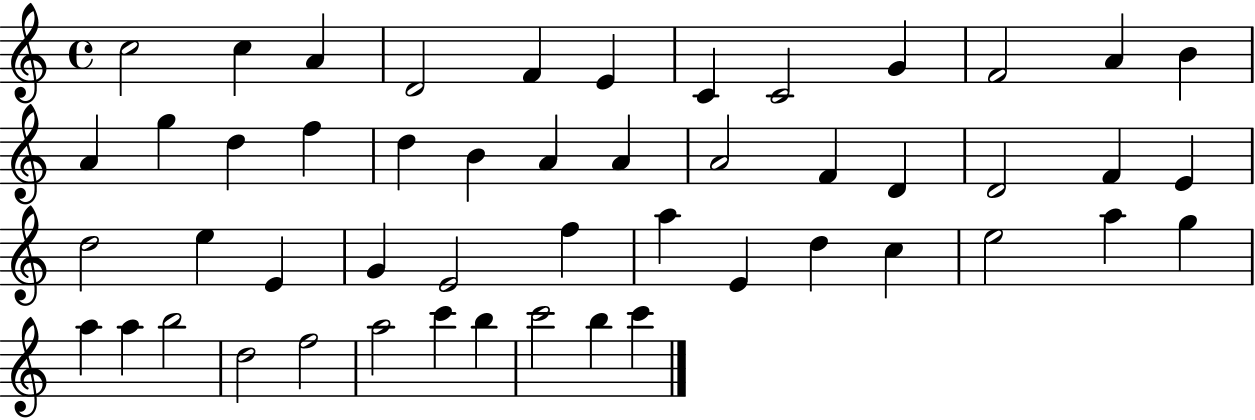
C5/h C5/q A4/q D4/h F4/q E4/q C4/q C4/h G4/q F4/h A4/q B4/q A4/q G5/q D5/q F5/q D5/q B4/q A4/q A4/q A4/h F4/q D4/q D4/h F4/q E4/q D5/h E5/q E4/q G4/q E4/h F5/q A5/q E4/q D5/q C5/q E5/h A5/q G5/q A5/q A5/q B5/h D5/h F5/h A5/h C6/q B5/q C6/h B5/q C6/q